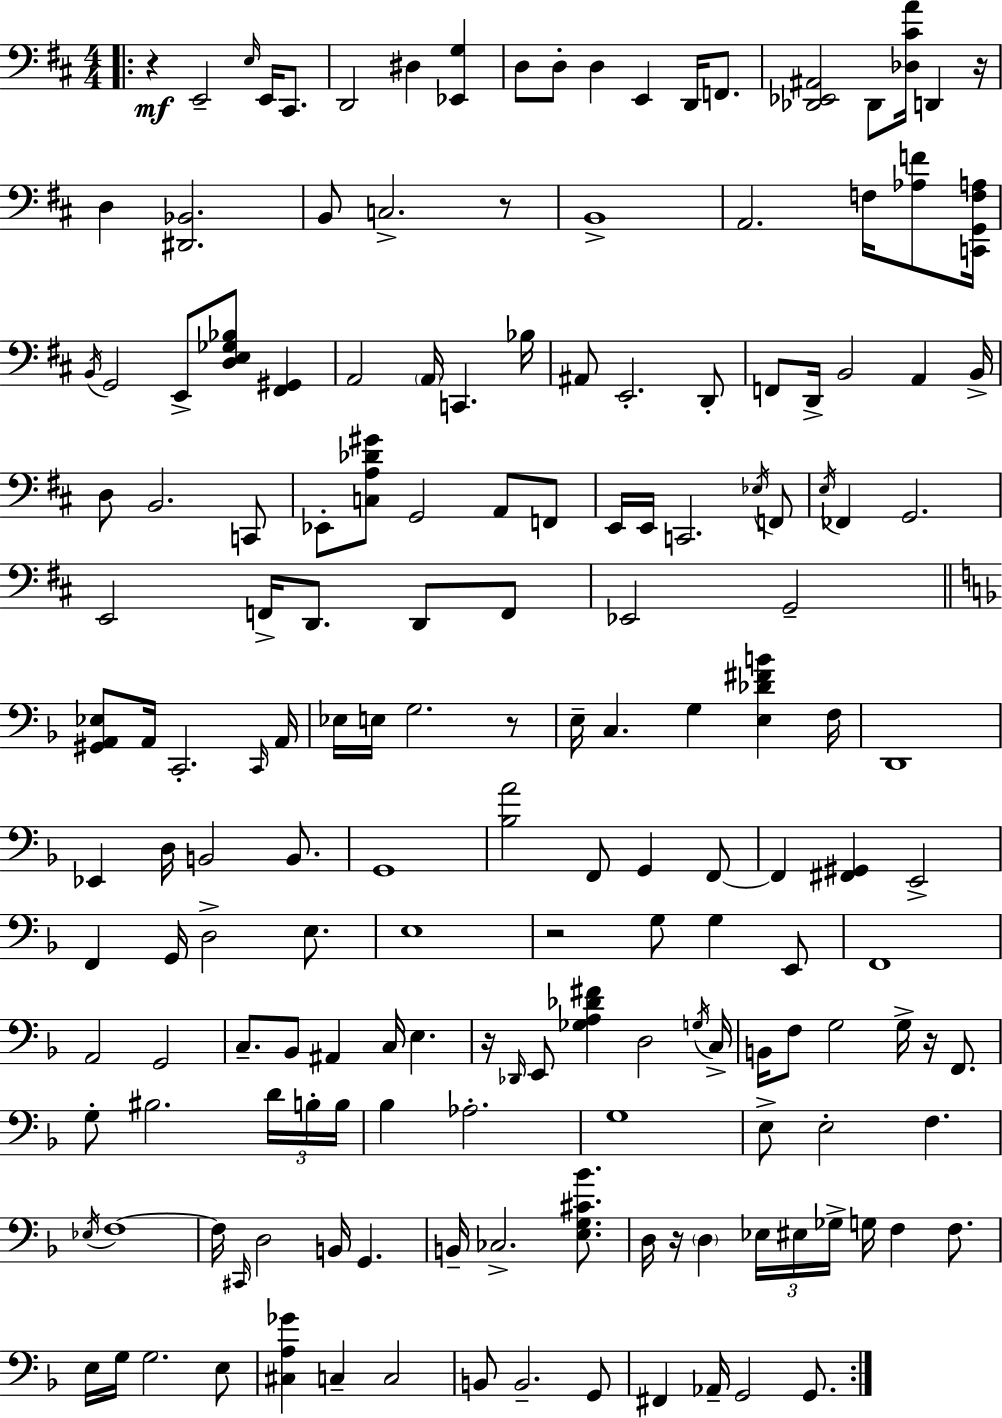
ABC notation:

X:1
T:
M:4/4
L:1/8
K:D clef=bass
|: !mf!z2 !tenuto!E,,4 {E,/2} E,,/2 C,,3/2 | D,,4 ^D,2 [_E,,G,]2 | D, .D, D,2 E,,2 D,,/2 =F,,3/2 | [_D,,_E,,^A,,]4 _D,, [_D,C=A]/2 =D,,2 z/2 |
D,2 [^D,,_B,,]6 | B,, !accent!=C,6 z | !accent!B,,8 | A,,6 =F,/2 [_A,=F] [=C,,G,,=F,=A,]/2 |
{/B,,/2} G,,4 !accent!E,, [D,E,_G,_B,] [F,,^G,,]2 | A,,4 A,,/2 =C,,3 _B,/2 | ^A,, .E,,6 .D,, | =F,, !accent!D,,/2 B,,4 A,,2 !accent!B,,/2 |
D, B,,6 =C,, | ._E,, [=C,A,_D^G] =G,,4 A,, =F,, | E,,/2 E,,/2 =C,,6 {/_E,/2} =F,, | {/E,/2} _F,,2 G,,6 |
E,,4 !accent!=F,,/2 D,,3/2 D,, =F,, | _E,,4 !tenuto!G,,4 ||
K:F clef=bass
[^G,,A,,_E,] A,,/2 .C,,6 {C,,/2} A,,/2 | _E,/2 =E,/2 G,6 z | !tenuto!E,/2 C,3 G,2 [E,_D^F=B]2 =F,/2 | D,,8 |
_E,,2 D,/2 =B,,4 =B,,3/2 | G,,8 | [B,A]4 F,, G,,2 F,,- | F,,2 [^F,,^G,,]2 !accent!E,,4 |
F,,2 G,,/2 !accent!D,4 E,3/2 | E,8 | z4 G, G,2 E,, | F,,8 |
A,,4 G,,4 | !tenuto!C,3/2 B,, ^A,,2 C,/2 E,3 | z/2 {_D,,/2} E,, [_G,A,_D^F]2 =D,4 {/=G,/2} !accent!C,/2 | =B,,/2 F, G,4 !accent!G,/2 z/2 F,,3/2 |
.G, ^B,6 (3D/2 .=B,/2 =B,/2 | B,2 ._A,6 | G,8 | !accent!E, .E,4 F,3 |
{/_E,/2} F,8- | F,/2 {^C,,/2} D,4 =B,,/2 G,,3 | !tenuto!=B,,/2 !accent!_C,6 [E,G,^C_B]3/2 | D,/2 z/2 D,2 (3_E,/2 ^E,/2 !accent!_G,/2 =G,/2 F,2 F,3/2 |
E,/2 G,/2 G,6 E, | [^C,A,_G]2 !tenuto!=C,2 =C,4 | =B,, !tenuto!=B,,6 G,, | ^F,,2 !tenuto!_A,,/2 G,,4 G,,3/2 :|